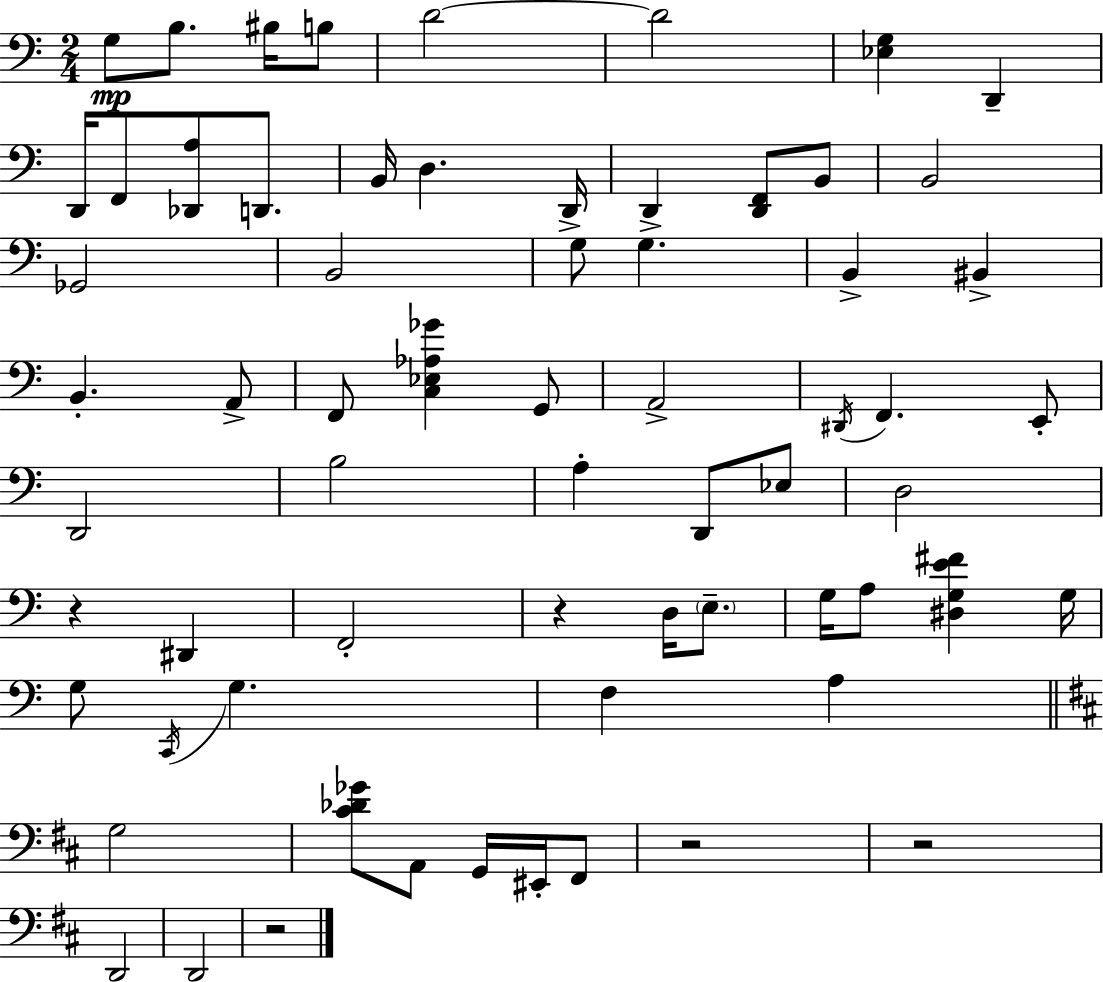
X:1
T:
M:2/4
L:1/8
K:C clef=bass
!mp!G, B,3/2 ^B,/2 =B, | D4- | D4 | [_E,G,]2 !tenuto!D,,2 |
D,,/2 F,, [_D,,A,] =D,,3/2 | B,,/2 D,3 !accent!D,,/2 | !accent!D,,2 [D,,F,,] B,, | B,,4 |
_G,,4 | B,,4 | G, G,3 | !accent!B,,2 !accent!^B,,2 |
.B,,3 !accent!A,, | F,, [C,_E,_A,_G]2 =G,, | !accent!A,,4 | {/^D,,/2} F,,3 .E,, |
D,,4 | B,4 | .A,2 D,, _E, | D,4 |
z2 ^D,,2 | .F,,4 | z2 D,/2 !tenuto!E,3/2 | G,/2 A, [^D,G,E^F]2 G,/2 |
G, {/C,,/2} G,3 | F,2 A,2 ||
K:D clef=bass
G,4 | [C_D_G] A,, =G,,/2 .^E,,/2 F,, | z4 | z4 |
D,,4 | D,,4 | z4 |]